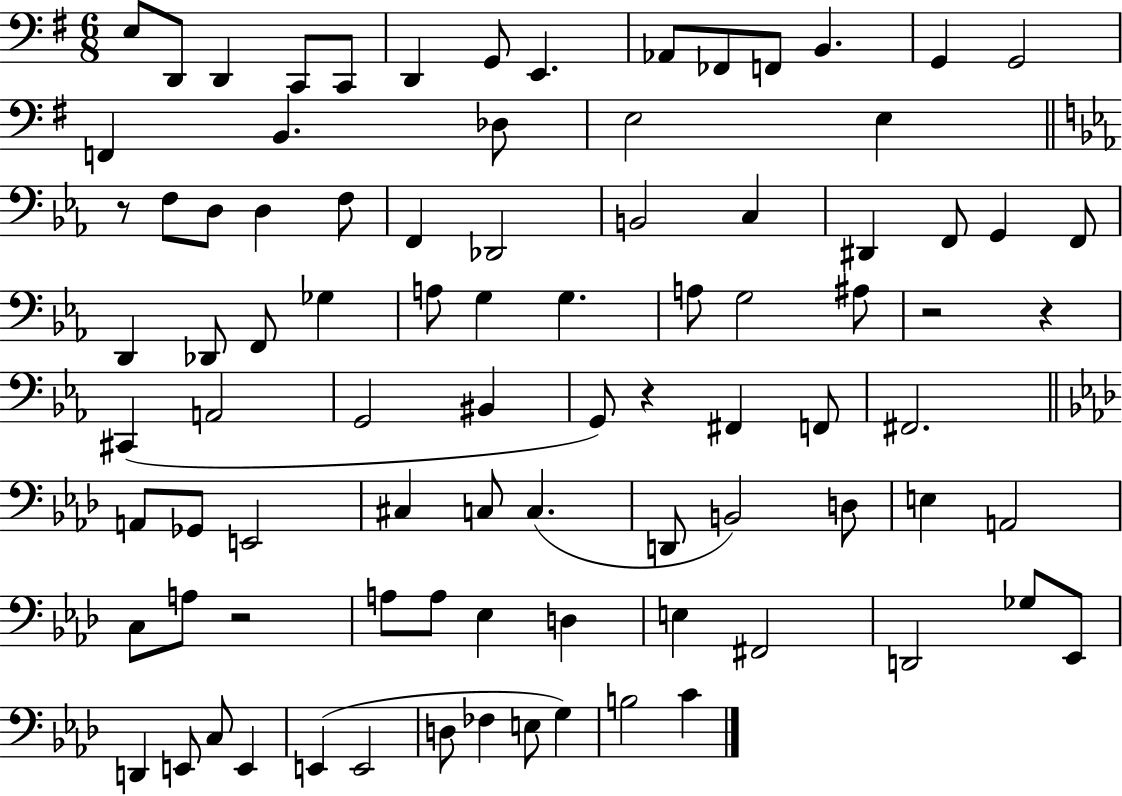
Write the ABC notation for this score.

X:1
T:
M:6/8
L:1/8
K:G clef=bass
E, D,, D,,2 C,, C,, | D,,2 G,, E,,3 | _A,, _F,, =F,, B,,3 | G,,2 G,,4 |
=F,,2 B,,3 _D, | E,4 E,2 ||
K:Cm clef=bass
z F, D, D,2 F, | F,,2 _D,,4 | =B,,4 C,2 | ^D,,2 F,, G,,2 F,, |
D,,2 _D,, F,, _G,2 | =A, G,2 G,3 | =A, G,4 ^A, | z4 z2 |
(^C,,2 =A,,4 | G,,4 ^B,,2 | G,,) z2 ^F,,2 =F,, | ^F,,6 ||
K:Ab clef=bass
=A,, _G,, =E,,4 | ^C,2 =C, (=C,3 | =D,, =B,,4) =D, | =E,2 =A,,4 |
C, =A, z4 | =A, =A, E,2 =D,2 | =E,2 ^F,,4 | =D,,4 _G, E,, |
=D,,2 =E,, C, =E,,2 | (=E,,2 =E,,4 | =D, _F,2 =E, G,2) | =B,4 C2 |]